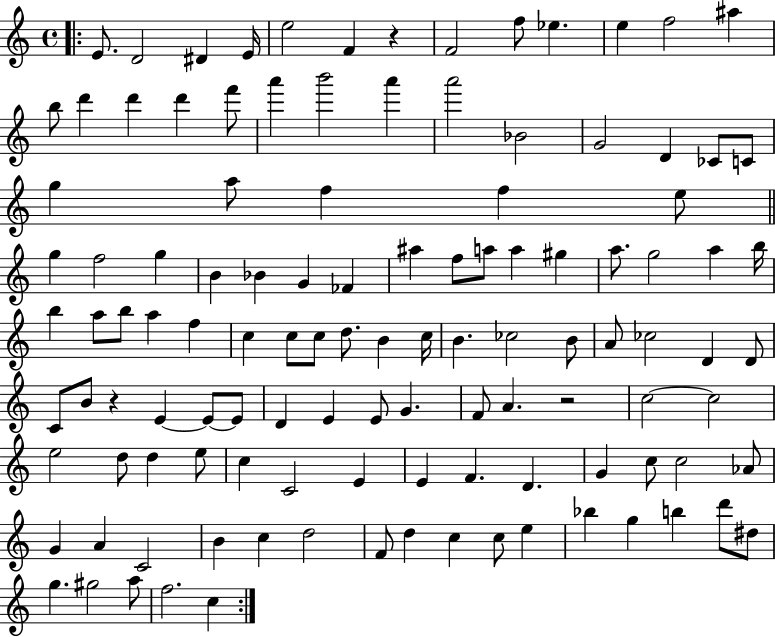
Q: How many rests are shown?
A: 3